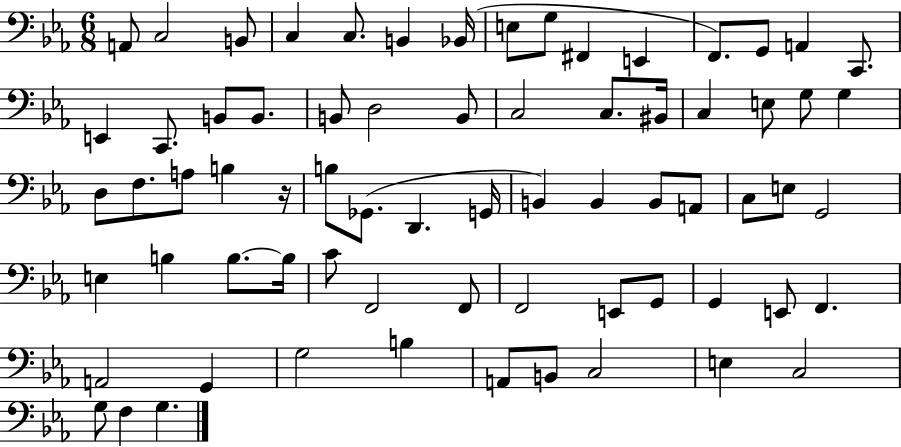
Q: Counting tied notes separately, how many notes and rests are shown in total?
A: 70